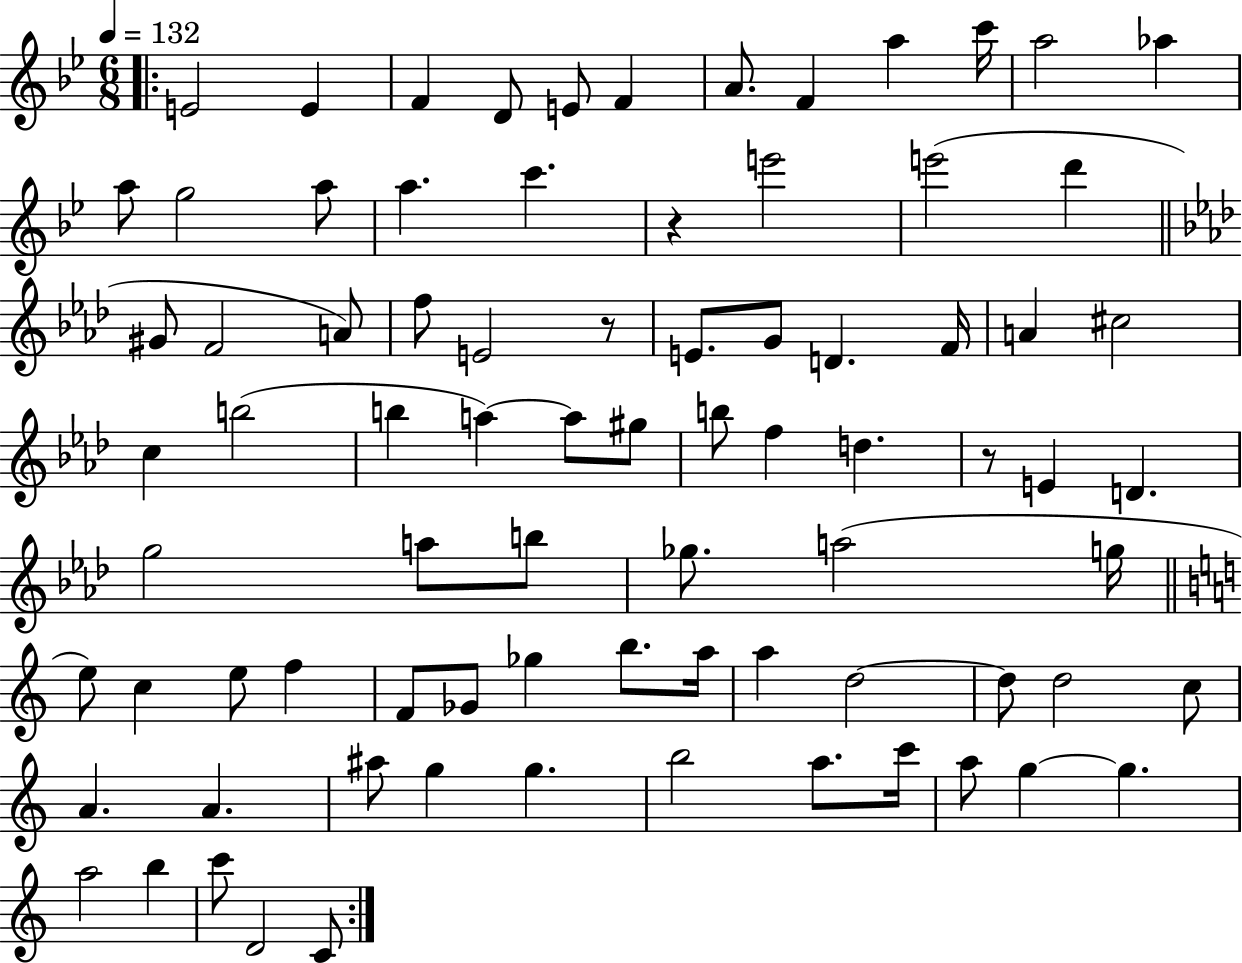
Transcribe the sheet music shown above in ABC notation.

X:1
T:
M:6/8
L:1/8
Q:1/4=132
K:Bb
|: =E4 =E2 | F2 D =E F2 | A3/2 F2 a2 c'/2 | a4 _a2 |
a g4 a | a3 c'3 | z2 =e'4 | (=e'4 d'2 ||
K:Ab
^G F4 =A) | f =E4 z | =E3/2 G =D3 F/2 | =A2 ^c4 |
c2 (=b4 | =b2 =a2-) =a ^g | =b f2 =d3 | z =E2 =D3 |
g4 =a =b | _g3/2 (=a4 =g/2 ||
K:C
e) c2 e f2 | F _G _g2 b3/2 a/2 | a2 d4- | d d4 c |
A3 A3 | ^a g2 g3 | b4 a3/2 c'/2 | a g2- g3 |
a4 b2 | c' D4 C :|